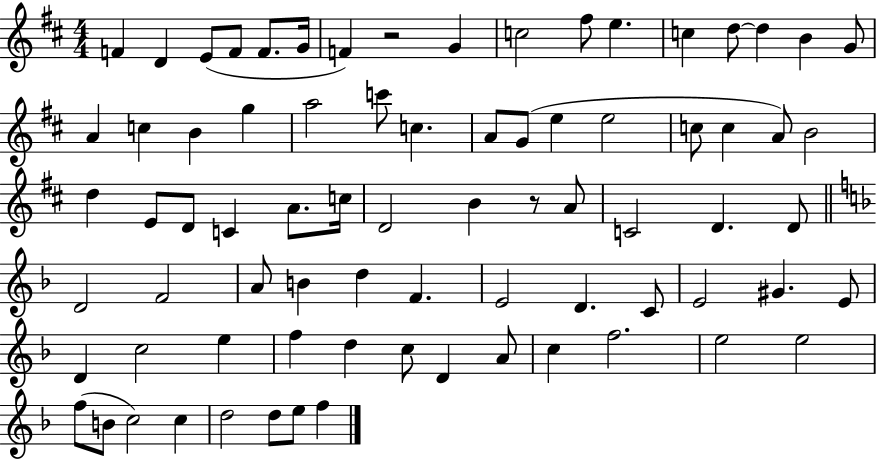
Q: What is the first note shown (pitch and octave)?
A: F4